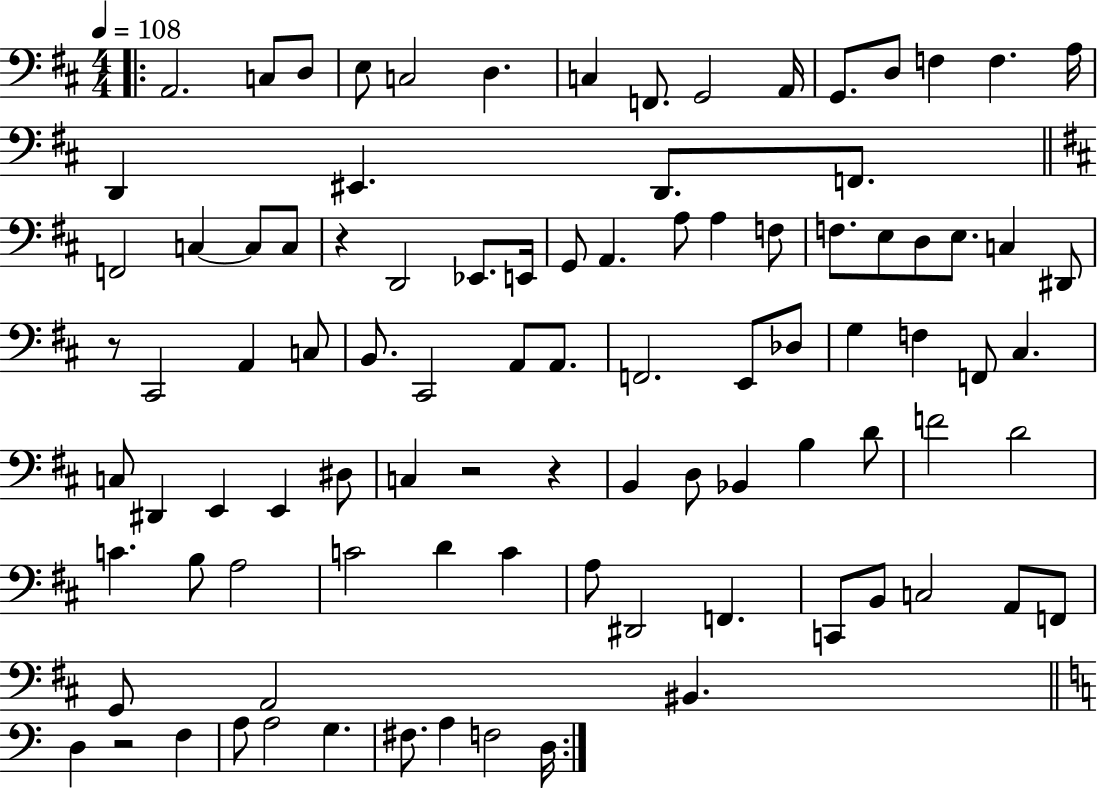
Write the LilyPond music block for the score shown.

{
  \clef bass
  \numericTimeSignature
  \time 4/4
  \key d \major
  \tempo 4 = 108
  \repeat volta 2 { \bar ".|:" a,2. c8 d8 | e8 c2 d4. | c4 f,8. g,2 a,16 | g,8. d8 f4 f4. a16 | \break d,4 eis,4. d,8. f,8. | \bar "||" \break \key b \minor f,2 c4~ c8 c8 | r4 d,2 ees,8. e,16 | g,8 a,4. a8 a4 f8 | f8. e8 d8 e8. c4 dis,8 | \break r8 cis,2 a,4 c8 | b,8. cis,2 a,8 a,8. | f,2. e,8 des8 | g4 f4 f,8 cis4. | \break c8 dis,4 e,4 e,4 dis8 | c4 r2 r4 | b,4 d8 bes,4 b4 d'8 | f'2 d'2 | \break c'4. b8 a2 | c'2 d'4 c'4 | a8 dis,2 f,4. | c,8 b,8 c2 a,8 f,8 | \break g,8 a,2 bis,4. | \bar "||" \break \key c \major d4 r2 f4 | a8 a2 g4. | fis8. a4 f2 d16 | }
}